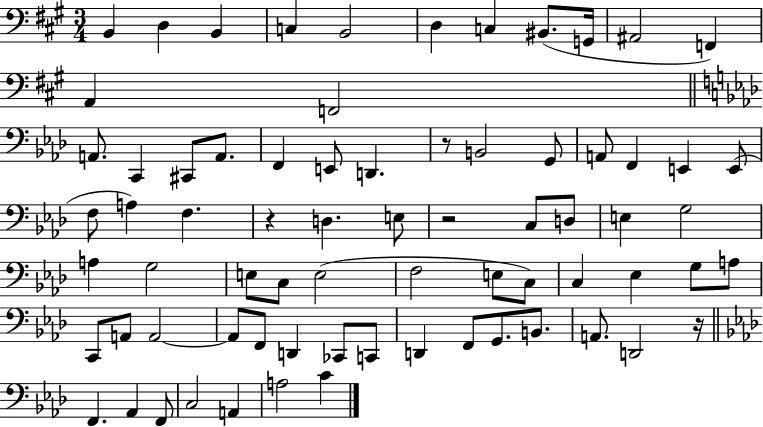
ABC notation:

X:1
T:
M:3/4
L:1/8
K:A clef=bass
B,,2 D,2 B,,2 | =C,2 B,,4 | D,2 =C,2 (^B,,3/2 =G,,/2 | ^A,,4 =F,,2) |
A,,2 =F,,4 ||
K:Fm clef=bass
=A,,3/2 C,,2 ^C,, =A,,3/2 | F,,2 =E,, =D,,3 | z =B,,4 G,, | =A,, F,,2 =E,,2 (=E,, |
F, =A,2) F,3 | z2 =D,3 =E, | z4 C, =D, | =E,2 G,4 |
=A,2 G,4 | =E, C, (=E,4 | F,4 =E, C,) | C,2 E,2 G, =A, |
C,, =A,, =A,,4- | =A,, F,, =D,,2 _C,, =C,, | =D,,2 F,, G,,3/2 =B,,3/2 | =A,,3/2 =D,,4 z/2 ||
K:Ab clef=bass
F,,3 A,,2 F,, | C,4 =A,,2 | =A,4 C2 |]